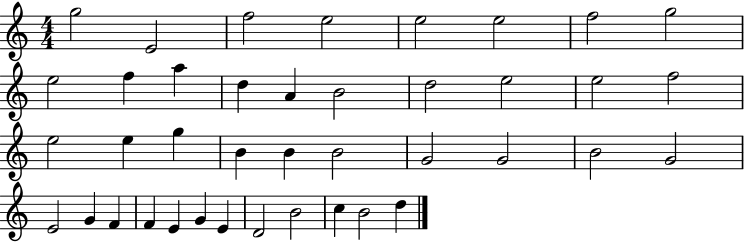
{
  \clef treble
  \numericTimeSignature
  \time 4/4
  \key c \major
  g''2 e'2 | f''2 e''2 | e''2 e''2 | f''2 g''2 | \break e''2 f''4 a''4 | d''4 a'4 b'2 | d''2 e''2 | e''2 f''2 | \break e''2 e''4 g''4 | b'4 b'4 b'2 | g'2 g'2 | b'2 g'2 | \break e'2 g'4 f'4 | f'4 e'4 g'4 e'4 | d'2 b'2 | c''4 b'2 d''4 | \break \bar "|."
}